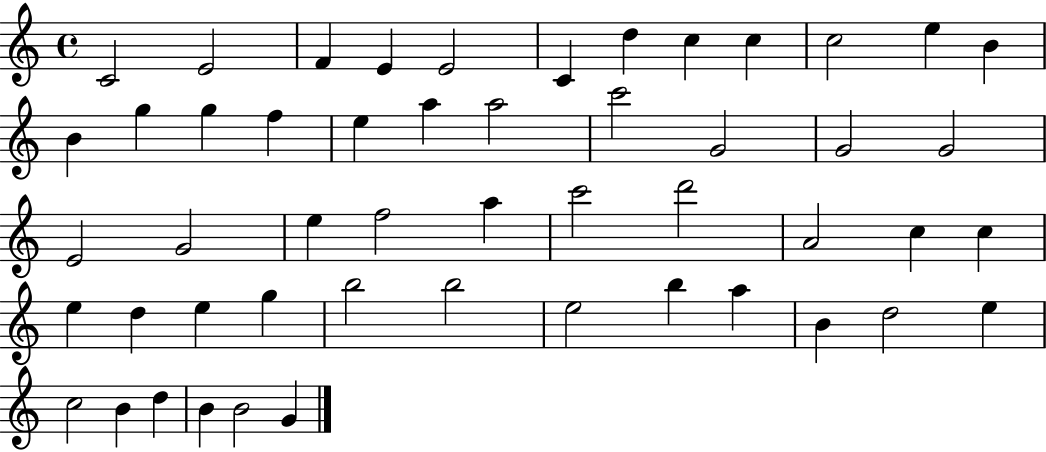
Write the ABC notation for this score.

X:1
T:
M:C
L:1/8
K:C
C4 E4 | F2 E2 E4 | C2 d2 c2 c2 | c4 e2 B2 |
B2 g2 g2 f2 | e2 a2 a4 | c'4 G4 | G4 G4 |
E4 G4 | e2 f4 a2 | c'4 d'4 | A4 c2 c2 |
e2 d2 e2 g2 | b4 b4 | e4 b2 a2 | B2 d4 e2 |
c4 B2 d2 | B2 B4 G2 |]